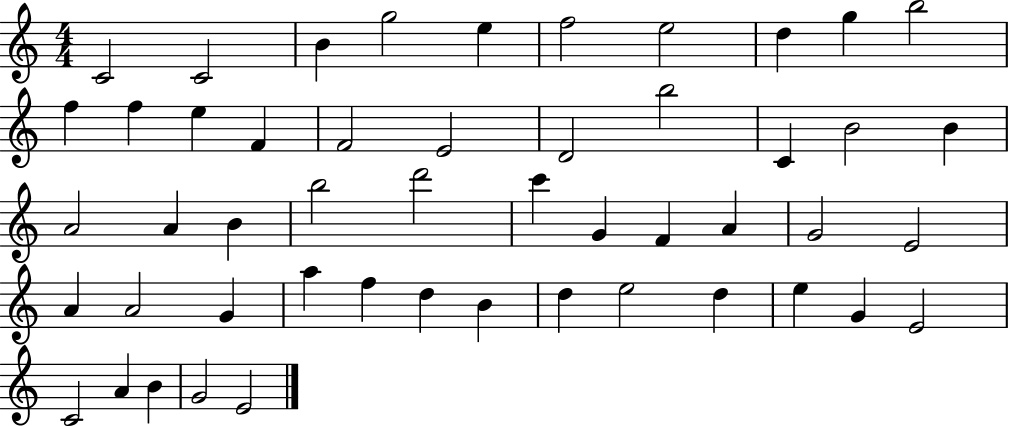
{
  \clef treble
  \numericTimeSignature
  \time 4/4
  \key c \major
  c'2 c'2 | b'4 g''2 e''4 | f''2 e''2 | d''4 g''4 b''2 | \break f''4 f''4 e''4 f'4 | f'2 e'2 | d'2 b''2 | c'4 b'2 b'4 | \break a'2 a'4 b'4 | b''2 d'''2 | c'''4 g'4 f'4 a'4 | g'2 e'2 | \break a'4 a'2 g'4 | a''4 f''4 d''4 b'4 | d''4 e''2 d''4 | e''4 g'4 e'2 | \break c'2 a'4 b'4 | g'2 e'2 | \bar "|."
}